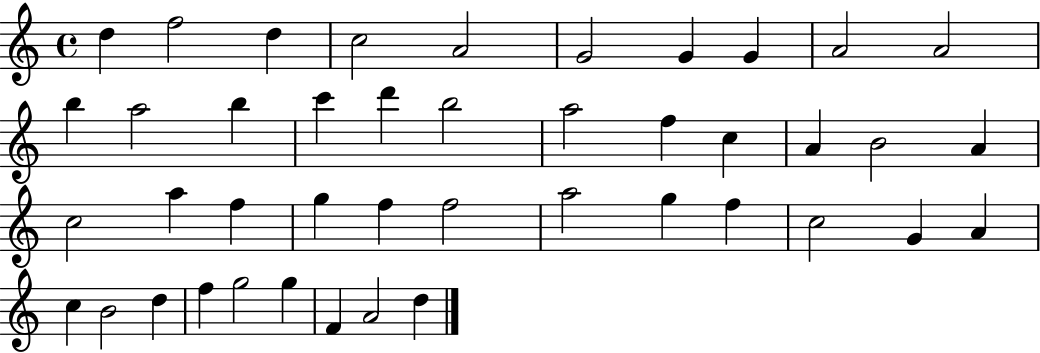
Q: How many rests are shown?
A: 0